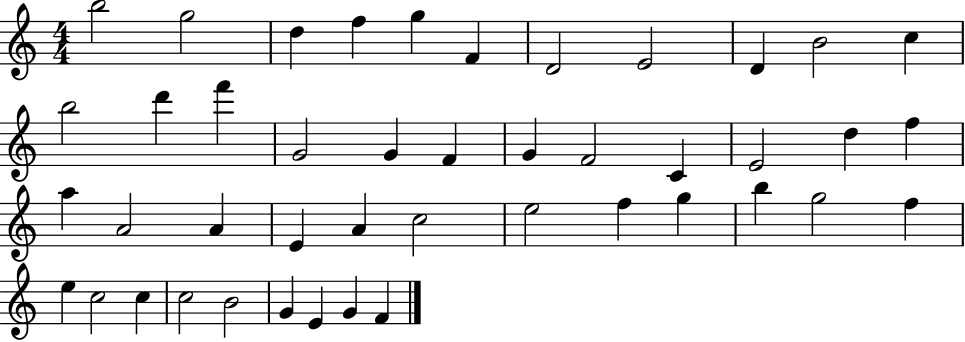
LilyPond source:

{
  \clef treble
  \numericTimeSignature
  \time 4/4
  \key c \major
  b''2 g''2 | d''4 f''4 g''4 f'4 | d'2 e'2 | d'4 b'2 c''4 | \break b''2 d'''4 f'''4 | g'2 g'4 f'4 | g'4 f'2 c'4 | e'2 d''4 f''4 | \break a''4 a'2 a'4 | e'4 a'4 c''2 | e''2 f''4 g''4 | b''4 g''2 f''4 | \break e''4 c''2 c''4 | c''2 b'2 | g'4 e'4 g'4 f'4 | \bar "|."
}